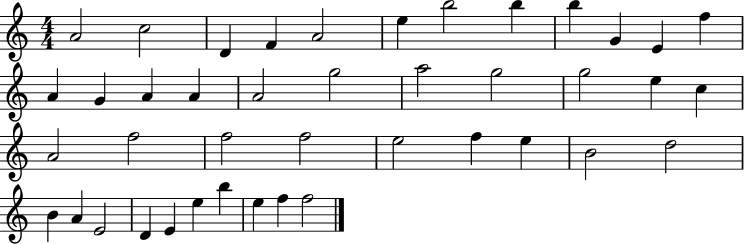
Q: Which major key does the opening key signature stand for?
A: C major